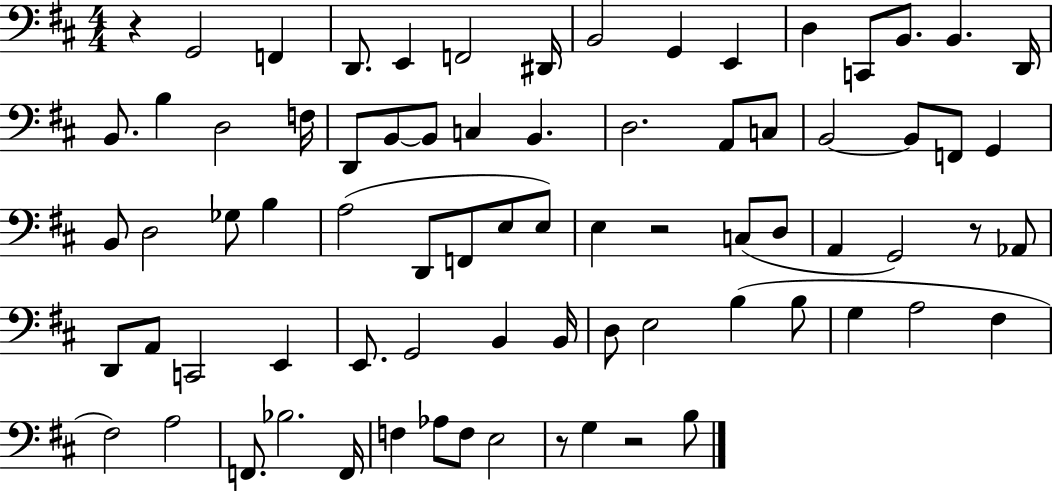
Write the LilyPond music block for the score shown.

{
  \clef bass
  \numericTimeSignature
  \time 4/4
  \key d \major
  r4 g,2 f,4 | d,8. e,4 f,2 dis,16 | b,2 g,4 e,4 | d4 c,8 b,8. b,4. d,16 | \break b,8. b4 d2 f16 | d,8 b,8~ b,8 c4 b,4. | d2. a,8 c8 | b,2~ b,8 f,8 g,4 | \break b,8 d2 ges8 b4 | a2( d,8 f,8 e8 e8) | e4 r2 c8( d8 | a,4 g,2) r8 aes,8 | \break d,8 a,8 c,2 e,4 | e,8. g,2 b,4 b,16 | d8 e2 b4( b8 | g4 a2 fis4 | \break fis2) a2 | f,8. bes2. f,16 | f4 aes8 f8 e2 | r8 g4 r2 b8 | \break \bar "|."
}